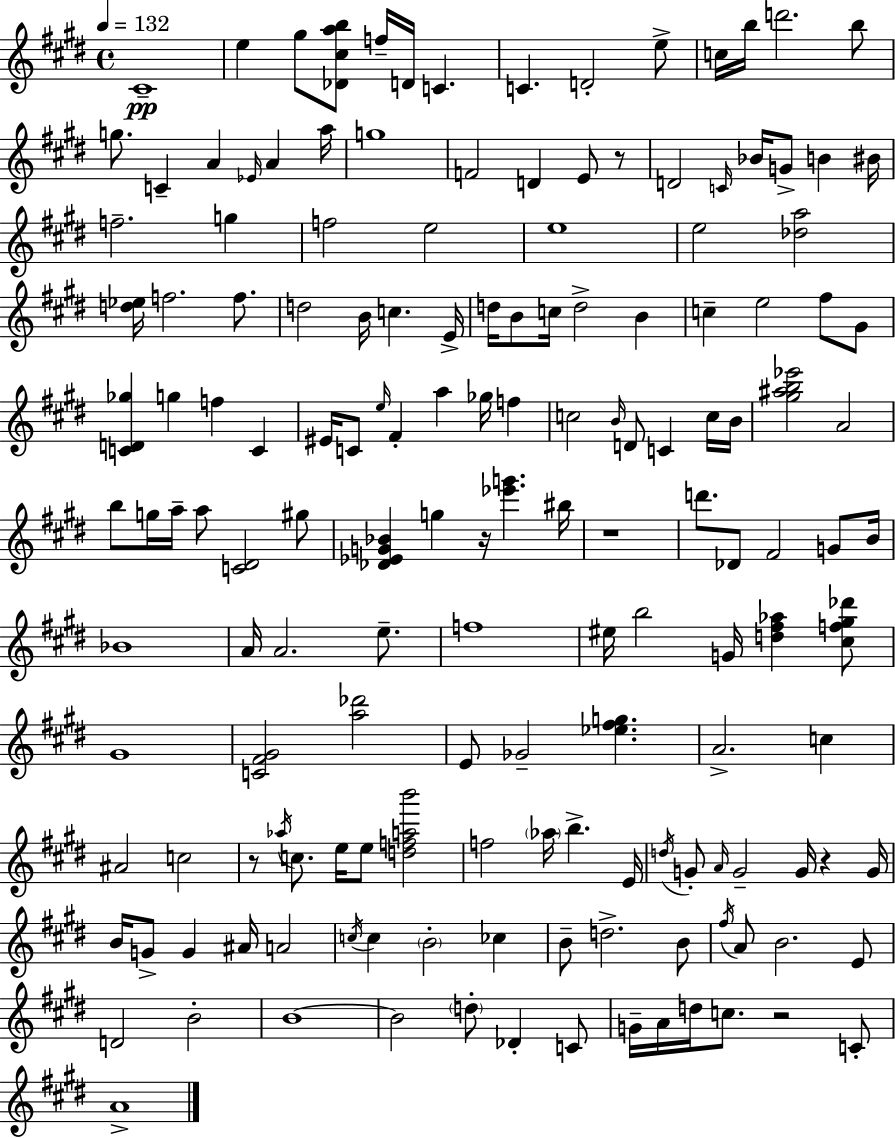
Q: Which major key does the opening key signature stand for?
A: E major